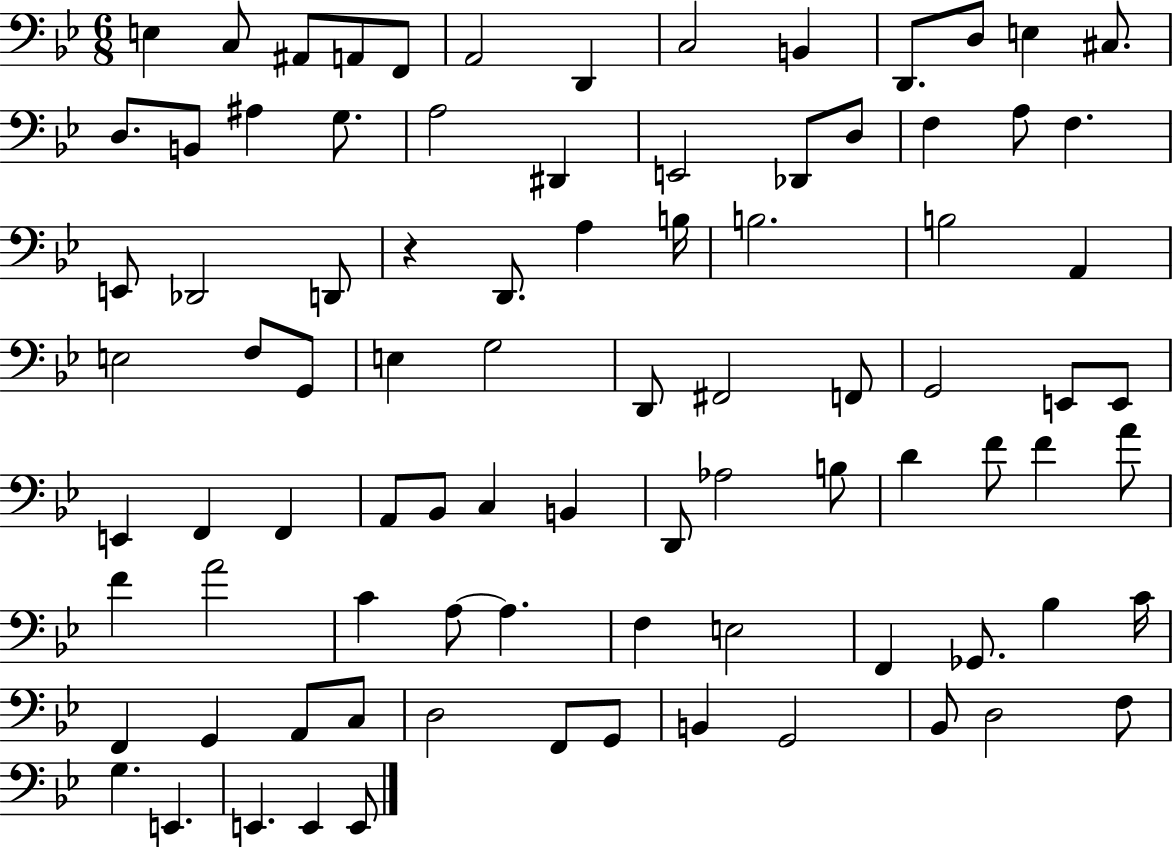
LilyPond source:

{
  \clef bass
  \numericTimeSignature
  \time 6/8
  \key bes \major
  e4 c8 ais,8 a,8 f,8 | a,2 d,4 | c2 b,4 | d,8. d8 e4 cis8. | \break d8. b,8 ais4 g8. | a2 dis,4 | e,2 des,8 d8 | f4 a8 f4. | \break e,8 des,2 d,8 | r4 d,8. a4 b16 | b2. | b2 a,4 | \break e2 f8 g,8 | e4 g2 | d,8 fis,2 f,8 | g,2 e,8 e,8 | \break e,4 f,4 f,4 | a,8 bes,8 c4 b,4 | d,8 aes2 b8 | d'4 f'8 f'4 a'8 | \break f'4 a'2 | c'4 a8~ a4. | f4 e2 | f,4 ges,8. bes4 c'16 | \break f,4 g,4 a,8 c8 | d2 f,8 g,8 | b,4 g,2 | bes,8 d2 f8 | \break g4. e,4. | e,4. e,4 e,8 | \bar "|."
}